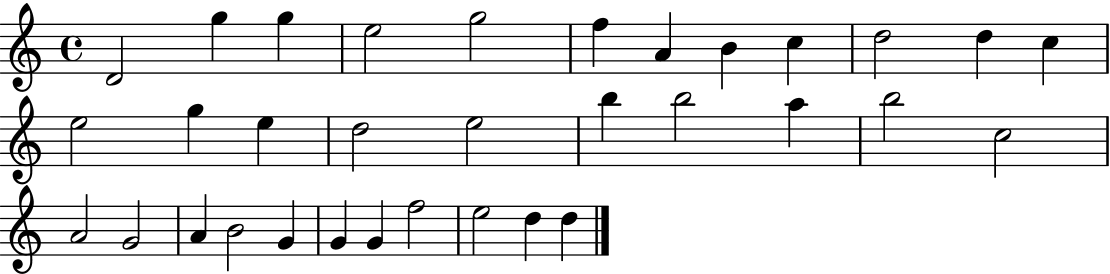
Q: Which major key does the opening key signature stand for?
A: C major